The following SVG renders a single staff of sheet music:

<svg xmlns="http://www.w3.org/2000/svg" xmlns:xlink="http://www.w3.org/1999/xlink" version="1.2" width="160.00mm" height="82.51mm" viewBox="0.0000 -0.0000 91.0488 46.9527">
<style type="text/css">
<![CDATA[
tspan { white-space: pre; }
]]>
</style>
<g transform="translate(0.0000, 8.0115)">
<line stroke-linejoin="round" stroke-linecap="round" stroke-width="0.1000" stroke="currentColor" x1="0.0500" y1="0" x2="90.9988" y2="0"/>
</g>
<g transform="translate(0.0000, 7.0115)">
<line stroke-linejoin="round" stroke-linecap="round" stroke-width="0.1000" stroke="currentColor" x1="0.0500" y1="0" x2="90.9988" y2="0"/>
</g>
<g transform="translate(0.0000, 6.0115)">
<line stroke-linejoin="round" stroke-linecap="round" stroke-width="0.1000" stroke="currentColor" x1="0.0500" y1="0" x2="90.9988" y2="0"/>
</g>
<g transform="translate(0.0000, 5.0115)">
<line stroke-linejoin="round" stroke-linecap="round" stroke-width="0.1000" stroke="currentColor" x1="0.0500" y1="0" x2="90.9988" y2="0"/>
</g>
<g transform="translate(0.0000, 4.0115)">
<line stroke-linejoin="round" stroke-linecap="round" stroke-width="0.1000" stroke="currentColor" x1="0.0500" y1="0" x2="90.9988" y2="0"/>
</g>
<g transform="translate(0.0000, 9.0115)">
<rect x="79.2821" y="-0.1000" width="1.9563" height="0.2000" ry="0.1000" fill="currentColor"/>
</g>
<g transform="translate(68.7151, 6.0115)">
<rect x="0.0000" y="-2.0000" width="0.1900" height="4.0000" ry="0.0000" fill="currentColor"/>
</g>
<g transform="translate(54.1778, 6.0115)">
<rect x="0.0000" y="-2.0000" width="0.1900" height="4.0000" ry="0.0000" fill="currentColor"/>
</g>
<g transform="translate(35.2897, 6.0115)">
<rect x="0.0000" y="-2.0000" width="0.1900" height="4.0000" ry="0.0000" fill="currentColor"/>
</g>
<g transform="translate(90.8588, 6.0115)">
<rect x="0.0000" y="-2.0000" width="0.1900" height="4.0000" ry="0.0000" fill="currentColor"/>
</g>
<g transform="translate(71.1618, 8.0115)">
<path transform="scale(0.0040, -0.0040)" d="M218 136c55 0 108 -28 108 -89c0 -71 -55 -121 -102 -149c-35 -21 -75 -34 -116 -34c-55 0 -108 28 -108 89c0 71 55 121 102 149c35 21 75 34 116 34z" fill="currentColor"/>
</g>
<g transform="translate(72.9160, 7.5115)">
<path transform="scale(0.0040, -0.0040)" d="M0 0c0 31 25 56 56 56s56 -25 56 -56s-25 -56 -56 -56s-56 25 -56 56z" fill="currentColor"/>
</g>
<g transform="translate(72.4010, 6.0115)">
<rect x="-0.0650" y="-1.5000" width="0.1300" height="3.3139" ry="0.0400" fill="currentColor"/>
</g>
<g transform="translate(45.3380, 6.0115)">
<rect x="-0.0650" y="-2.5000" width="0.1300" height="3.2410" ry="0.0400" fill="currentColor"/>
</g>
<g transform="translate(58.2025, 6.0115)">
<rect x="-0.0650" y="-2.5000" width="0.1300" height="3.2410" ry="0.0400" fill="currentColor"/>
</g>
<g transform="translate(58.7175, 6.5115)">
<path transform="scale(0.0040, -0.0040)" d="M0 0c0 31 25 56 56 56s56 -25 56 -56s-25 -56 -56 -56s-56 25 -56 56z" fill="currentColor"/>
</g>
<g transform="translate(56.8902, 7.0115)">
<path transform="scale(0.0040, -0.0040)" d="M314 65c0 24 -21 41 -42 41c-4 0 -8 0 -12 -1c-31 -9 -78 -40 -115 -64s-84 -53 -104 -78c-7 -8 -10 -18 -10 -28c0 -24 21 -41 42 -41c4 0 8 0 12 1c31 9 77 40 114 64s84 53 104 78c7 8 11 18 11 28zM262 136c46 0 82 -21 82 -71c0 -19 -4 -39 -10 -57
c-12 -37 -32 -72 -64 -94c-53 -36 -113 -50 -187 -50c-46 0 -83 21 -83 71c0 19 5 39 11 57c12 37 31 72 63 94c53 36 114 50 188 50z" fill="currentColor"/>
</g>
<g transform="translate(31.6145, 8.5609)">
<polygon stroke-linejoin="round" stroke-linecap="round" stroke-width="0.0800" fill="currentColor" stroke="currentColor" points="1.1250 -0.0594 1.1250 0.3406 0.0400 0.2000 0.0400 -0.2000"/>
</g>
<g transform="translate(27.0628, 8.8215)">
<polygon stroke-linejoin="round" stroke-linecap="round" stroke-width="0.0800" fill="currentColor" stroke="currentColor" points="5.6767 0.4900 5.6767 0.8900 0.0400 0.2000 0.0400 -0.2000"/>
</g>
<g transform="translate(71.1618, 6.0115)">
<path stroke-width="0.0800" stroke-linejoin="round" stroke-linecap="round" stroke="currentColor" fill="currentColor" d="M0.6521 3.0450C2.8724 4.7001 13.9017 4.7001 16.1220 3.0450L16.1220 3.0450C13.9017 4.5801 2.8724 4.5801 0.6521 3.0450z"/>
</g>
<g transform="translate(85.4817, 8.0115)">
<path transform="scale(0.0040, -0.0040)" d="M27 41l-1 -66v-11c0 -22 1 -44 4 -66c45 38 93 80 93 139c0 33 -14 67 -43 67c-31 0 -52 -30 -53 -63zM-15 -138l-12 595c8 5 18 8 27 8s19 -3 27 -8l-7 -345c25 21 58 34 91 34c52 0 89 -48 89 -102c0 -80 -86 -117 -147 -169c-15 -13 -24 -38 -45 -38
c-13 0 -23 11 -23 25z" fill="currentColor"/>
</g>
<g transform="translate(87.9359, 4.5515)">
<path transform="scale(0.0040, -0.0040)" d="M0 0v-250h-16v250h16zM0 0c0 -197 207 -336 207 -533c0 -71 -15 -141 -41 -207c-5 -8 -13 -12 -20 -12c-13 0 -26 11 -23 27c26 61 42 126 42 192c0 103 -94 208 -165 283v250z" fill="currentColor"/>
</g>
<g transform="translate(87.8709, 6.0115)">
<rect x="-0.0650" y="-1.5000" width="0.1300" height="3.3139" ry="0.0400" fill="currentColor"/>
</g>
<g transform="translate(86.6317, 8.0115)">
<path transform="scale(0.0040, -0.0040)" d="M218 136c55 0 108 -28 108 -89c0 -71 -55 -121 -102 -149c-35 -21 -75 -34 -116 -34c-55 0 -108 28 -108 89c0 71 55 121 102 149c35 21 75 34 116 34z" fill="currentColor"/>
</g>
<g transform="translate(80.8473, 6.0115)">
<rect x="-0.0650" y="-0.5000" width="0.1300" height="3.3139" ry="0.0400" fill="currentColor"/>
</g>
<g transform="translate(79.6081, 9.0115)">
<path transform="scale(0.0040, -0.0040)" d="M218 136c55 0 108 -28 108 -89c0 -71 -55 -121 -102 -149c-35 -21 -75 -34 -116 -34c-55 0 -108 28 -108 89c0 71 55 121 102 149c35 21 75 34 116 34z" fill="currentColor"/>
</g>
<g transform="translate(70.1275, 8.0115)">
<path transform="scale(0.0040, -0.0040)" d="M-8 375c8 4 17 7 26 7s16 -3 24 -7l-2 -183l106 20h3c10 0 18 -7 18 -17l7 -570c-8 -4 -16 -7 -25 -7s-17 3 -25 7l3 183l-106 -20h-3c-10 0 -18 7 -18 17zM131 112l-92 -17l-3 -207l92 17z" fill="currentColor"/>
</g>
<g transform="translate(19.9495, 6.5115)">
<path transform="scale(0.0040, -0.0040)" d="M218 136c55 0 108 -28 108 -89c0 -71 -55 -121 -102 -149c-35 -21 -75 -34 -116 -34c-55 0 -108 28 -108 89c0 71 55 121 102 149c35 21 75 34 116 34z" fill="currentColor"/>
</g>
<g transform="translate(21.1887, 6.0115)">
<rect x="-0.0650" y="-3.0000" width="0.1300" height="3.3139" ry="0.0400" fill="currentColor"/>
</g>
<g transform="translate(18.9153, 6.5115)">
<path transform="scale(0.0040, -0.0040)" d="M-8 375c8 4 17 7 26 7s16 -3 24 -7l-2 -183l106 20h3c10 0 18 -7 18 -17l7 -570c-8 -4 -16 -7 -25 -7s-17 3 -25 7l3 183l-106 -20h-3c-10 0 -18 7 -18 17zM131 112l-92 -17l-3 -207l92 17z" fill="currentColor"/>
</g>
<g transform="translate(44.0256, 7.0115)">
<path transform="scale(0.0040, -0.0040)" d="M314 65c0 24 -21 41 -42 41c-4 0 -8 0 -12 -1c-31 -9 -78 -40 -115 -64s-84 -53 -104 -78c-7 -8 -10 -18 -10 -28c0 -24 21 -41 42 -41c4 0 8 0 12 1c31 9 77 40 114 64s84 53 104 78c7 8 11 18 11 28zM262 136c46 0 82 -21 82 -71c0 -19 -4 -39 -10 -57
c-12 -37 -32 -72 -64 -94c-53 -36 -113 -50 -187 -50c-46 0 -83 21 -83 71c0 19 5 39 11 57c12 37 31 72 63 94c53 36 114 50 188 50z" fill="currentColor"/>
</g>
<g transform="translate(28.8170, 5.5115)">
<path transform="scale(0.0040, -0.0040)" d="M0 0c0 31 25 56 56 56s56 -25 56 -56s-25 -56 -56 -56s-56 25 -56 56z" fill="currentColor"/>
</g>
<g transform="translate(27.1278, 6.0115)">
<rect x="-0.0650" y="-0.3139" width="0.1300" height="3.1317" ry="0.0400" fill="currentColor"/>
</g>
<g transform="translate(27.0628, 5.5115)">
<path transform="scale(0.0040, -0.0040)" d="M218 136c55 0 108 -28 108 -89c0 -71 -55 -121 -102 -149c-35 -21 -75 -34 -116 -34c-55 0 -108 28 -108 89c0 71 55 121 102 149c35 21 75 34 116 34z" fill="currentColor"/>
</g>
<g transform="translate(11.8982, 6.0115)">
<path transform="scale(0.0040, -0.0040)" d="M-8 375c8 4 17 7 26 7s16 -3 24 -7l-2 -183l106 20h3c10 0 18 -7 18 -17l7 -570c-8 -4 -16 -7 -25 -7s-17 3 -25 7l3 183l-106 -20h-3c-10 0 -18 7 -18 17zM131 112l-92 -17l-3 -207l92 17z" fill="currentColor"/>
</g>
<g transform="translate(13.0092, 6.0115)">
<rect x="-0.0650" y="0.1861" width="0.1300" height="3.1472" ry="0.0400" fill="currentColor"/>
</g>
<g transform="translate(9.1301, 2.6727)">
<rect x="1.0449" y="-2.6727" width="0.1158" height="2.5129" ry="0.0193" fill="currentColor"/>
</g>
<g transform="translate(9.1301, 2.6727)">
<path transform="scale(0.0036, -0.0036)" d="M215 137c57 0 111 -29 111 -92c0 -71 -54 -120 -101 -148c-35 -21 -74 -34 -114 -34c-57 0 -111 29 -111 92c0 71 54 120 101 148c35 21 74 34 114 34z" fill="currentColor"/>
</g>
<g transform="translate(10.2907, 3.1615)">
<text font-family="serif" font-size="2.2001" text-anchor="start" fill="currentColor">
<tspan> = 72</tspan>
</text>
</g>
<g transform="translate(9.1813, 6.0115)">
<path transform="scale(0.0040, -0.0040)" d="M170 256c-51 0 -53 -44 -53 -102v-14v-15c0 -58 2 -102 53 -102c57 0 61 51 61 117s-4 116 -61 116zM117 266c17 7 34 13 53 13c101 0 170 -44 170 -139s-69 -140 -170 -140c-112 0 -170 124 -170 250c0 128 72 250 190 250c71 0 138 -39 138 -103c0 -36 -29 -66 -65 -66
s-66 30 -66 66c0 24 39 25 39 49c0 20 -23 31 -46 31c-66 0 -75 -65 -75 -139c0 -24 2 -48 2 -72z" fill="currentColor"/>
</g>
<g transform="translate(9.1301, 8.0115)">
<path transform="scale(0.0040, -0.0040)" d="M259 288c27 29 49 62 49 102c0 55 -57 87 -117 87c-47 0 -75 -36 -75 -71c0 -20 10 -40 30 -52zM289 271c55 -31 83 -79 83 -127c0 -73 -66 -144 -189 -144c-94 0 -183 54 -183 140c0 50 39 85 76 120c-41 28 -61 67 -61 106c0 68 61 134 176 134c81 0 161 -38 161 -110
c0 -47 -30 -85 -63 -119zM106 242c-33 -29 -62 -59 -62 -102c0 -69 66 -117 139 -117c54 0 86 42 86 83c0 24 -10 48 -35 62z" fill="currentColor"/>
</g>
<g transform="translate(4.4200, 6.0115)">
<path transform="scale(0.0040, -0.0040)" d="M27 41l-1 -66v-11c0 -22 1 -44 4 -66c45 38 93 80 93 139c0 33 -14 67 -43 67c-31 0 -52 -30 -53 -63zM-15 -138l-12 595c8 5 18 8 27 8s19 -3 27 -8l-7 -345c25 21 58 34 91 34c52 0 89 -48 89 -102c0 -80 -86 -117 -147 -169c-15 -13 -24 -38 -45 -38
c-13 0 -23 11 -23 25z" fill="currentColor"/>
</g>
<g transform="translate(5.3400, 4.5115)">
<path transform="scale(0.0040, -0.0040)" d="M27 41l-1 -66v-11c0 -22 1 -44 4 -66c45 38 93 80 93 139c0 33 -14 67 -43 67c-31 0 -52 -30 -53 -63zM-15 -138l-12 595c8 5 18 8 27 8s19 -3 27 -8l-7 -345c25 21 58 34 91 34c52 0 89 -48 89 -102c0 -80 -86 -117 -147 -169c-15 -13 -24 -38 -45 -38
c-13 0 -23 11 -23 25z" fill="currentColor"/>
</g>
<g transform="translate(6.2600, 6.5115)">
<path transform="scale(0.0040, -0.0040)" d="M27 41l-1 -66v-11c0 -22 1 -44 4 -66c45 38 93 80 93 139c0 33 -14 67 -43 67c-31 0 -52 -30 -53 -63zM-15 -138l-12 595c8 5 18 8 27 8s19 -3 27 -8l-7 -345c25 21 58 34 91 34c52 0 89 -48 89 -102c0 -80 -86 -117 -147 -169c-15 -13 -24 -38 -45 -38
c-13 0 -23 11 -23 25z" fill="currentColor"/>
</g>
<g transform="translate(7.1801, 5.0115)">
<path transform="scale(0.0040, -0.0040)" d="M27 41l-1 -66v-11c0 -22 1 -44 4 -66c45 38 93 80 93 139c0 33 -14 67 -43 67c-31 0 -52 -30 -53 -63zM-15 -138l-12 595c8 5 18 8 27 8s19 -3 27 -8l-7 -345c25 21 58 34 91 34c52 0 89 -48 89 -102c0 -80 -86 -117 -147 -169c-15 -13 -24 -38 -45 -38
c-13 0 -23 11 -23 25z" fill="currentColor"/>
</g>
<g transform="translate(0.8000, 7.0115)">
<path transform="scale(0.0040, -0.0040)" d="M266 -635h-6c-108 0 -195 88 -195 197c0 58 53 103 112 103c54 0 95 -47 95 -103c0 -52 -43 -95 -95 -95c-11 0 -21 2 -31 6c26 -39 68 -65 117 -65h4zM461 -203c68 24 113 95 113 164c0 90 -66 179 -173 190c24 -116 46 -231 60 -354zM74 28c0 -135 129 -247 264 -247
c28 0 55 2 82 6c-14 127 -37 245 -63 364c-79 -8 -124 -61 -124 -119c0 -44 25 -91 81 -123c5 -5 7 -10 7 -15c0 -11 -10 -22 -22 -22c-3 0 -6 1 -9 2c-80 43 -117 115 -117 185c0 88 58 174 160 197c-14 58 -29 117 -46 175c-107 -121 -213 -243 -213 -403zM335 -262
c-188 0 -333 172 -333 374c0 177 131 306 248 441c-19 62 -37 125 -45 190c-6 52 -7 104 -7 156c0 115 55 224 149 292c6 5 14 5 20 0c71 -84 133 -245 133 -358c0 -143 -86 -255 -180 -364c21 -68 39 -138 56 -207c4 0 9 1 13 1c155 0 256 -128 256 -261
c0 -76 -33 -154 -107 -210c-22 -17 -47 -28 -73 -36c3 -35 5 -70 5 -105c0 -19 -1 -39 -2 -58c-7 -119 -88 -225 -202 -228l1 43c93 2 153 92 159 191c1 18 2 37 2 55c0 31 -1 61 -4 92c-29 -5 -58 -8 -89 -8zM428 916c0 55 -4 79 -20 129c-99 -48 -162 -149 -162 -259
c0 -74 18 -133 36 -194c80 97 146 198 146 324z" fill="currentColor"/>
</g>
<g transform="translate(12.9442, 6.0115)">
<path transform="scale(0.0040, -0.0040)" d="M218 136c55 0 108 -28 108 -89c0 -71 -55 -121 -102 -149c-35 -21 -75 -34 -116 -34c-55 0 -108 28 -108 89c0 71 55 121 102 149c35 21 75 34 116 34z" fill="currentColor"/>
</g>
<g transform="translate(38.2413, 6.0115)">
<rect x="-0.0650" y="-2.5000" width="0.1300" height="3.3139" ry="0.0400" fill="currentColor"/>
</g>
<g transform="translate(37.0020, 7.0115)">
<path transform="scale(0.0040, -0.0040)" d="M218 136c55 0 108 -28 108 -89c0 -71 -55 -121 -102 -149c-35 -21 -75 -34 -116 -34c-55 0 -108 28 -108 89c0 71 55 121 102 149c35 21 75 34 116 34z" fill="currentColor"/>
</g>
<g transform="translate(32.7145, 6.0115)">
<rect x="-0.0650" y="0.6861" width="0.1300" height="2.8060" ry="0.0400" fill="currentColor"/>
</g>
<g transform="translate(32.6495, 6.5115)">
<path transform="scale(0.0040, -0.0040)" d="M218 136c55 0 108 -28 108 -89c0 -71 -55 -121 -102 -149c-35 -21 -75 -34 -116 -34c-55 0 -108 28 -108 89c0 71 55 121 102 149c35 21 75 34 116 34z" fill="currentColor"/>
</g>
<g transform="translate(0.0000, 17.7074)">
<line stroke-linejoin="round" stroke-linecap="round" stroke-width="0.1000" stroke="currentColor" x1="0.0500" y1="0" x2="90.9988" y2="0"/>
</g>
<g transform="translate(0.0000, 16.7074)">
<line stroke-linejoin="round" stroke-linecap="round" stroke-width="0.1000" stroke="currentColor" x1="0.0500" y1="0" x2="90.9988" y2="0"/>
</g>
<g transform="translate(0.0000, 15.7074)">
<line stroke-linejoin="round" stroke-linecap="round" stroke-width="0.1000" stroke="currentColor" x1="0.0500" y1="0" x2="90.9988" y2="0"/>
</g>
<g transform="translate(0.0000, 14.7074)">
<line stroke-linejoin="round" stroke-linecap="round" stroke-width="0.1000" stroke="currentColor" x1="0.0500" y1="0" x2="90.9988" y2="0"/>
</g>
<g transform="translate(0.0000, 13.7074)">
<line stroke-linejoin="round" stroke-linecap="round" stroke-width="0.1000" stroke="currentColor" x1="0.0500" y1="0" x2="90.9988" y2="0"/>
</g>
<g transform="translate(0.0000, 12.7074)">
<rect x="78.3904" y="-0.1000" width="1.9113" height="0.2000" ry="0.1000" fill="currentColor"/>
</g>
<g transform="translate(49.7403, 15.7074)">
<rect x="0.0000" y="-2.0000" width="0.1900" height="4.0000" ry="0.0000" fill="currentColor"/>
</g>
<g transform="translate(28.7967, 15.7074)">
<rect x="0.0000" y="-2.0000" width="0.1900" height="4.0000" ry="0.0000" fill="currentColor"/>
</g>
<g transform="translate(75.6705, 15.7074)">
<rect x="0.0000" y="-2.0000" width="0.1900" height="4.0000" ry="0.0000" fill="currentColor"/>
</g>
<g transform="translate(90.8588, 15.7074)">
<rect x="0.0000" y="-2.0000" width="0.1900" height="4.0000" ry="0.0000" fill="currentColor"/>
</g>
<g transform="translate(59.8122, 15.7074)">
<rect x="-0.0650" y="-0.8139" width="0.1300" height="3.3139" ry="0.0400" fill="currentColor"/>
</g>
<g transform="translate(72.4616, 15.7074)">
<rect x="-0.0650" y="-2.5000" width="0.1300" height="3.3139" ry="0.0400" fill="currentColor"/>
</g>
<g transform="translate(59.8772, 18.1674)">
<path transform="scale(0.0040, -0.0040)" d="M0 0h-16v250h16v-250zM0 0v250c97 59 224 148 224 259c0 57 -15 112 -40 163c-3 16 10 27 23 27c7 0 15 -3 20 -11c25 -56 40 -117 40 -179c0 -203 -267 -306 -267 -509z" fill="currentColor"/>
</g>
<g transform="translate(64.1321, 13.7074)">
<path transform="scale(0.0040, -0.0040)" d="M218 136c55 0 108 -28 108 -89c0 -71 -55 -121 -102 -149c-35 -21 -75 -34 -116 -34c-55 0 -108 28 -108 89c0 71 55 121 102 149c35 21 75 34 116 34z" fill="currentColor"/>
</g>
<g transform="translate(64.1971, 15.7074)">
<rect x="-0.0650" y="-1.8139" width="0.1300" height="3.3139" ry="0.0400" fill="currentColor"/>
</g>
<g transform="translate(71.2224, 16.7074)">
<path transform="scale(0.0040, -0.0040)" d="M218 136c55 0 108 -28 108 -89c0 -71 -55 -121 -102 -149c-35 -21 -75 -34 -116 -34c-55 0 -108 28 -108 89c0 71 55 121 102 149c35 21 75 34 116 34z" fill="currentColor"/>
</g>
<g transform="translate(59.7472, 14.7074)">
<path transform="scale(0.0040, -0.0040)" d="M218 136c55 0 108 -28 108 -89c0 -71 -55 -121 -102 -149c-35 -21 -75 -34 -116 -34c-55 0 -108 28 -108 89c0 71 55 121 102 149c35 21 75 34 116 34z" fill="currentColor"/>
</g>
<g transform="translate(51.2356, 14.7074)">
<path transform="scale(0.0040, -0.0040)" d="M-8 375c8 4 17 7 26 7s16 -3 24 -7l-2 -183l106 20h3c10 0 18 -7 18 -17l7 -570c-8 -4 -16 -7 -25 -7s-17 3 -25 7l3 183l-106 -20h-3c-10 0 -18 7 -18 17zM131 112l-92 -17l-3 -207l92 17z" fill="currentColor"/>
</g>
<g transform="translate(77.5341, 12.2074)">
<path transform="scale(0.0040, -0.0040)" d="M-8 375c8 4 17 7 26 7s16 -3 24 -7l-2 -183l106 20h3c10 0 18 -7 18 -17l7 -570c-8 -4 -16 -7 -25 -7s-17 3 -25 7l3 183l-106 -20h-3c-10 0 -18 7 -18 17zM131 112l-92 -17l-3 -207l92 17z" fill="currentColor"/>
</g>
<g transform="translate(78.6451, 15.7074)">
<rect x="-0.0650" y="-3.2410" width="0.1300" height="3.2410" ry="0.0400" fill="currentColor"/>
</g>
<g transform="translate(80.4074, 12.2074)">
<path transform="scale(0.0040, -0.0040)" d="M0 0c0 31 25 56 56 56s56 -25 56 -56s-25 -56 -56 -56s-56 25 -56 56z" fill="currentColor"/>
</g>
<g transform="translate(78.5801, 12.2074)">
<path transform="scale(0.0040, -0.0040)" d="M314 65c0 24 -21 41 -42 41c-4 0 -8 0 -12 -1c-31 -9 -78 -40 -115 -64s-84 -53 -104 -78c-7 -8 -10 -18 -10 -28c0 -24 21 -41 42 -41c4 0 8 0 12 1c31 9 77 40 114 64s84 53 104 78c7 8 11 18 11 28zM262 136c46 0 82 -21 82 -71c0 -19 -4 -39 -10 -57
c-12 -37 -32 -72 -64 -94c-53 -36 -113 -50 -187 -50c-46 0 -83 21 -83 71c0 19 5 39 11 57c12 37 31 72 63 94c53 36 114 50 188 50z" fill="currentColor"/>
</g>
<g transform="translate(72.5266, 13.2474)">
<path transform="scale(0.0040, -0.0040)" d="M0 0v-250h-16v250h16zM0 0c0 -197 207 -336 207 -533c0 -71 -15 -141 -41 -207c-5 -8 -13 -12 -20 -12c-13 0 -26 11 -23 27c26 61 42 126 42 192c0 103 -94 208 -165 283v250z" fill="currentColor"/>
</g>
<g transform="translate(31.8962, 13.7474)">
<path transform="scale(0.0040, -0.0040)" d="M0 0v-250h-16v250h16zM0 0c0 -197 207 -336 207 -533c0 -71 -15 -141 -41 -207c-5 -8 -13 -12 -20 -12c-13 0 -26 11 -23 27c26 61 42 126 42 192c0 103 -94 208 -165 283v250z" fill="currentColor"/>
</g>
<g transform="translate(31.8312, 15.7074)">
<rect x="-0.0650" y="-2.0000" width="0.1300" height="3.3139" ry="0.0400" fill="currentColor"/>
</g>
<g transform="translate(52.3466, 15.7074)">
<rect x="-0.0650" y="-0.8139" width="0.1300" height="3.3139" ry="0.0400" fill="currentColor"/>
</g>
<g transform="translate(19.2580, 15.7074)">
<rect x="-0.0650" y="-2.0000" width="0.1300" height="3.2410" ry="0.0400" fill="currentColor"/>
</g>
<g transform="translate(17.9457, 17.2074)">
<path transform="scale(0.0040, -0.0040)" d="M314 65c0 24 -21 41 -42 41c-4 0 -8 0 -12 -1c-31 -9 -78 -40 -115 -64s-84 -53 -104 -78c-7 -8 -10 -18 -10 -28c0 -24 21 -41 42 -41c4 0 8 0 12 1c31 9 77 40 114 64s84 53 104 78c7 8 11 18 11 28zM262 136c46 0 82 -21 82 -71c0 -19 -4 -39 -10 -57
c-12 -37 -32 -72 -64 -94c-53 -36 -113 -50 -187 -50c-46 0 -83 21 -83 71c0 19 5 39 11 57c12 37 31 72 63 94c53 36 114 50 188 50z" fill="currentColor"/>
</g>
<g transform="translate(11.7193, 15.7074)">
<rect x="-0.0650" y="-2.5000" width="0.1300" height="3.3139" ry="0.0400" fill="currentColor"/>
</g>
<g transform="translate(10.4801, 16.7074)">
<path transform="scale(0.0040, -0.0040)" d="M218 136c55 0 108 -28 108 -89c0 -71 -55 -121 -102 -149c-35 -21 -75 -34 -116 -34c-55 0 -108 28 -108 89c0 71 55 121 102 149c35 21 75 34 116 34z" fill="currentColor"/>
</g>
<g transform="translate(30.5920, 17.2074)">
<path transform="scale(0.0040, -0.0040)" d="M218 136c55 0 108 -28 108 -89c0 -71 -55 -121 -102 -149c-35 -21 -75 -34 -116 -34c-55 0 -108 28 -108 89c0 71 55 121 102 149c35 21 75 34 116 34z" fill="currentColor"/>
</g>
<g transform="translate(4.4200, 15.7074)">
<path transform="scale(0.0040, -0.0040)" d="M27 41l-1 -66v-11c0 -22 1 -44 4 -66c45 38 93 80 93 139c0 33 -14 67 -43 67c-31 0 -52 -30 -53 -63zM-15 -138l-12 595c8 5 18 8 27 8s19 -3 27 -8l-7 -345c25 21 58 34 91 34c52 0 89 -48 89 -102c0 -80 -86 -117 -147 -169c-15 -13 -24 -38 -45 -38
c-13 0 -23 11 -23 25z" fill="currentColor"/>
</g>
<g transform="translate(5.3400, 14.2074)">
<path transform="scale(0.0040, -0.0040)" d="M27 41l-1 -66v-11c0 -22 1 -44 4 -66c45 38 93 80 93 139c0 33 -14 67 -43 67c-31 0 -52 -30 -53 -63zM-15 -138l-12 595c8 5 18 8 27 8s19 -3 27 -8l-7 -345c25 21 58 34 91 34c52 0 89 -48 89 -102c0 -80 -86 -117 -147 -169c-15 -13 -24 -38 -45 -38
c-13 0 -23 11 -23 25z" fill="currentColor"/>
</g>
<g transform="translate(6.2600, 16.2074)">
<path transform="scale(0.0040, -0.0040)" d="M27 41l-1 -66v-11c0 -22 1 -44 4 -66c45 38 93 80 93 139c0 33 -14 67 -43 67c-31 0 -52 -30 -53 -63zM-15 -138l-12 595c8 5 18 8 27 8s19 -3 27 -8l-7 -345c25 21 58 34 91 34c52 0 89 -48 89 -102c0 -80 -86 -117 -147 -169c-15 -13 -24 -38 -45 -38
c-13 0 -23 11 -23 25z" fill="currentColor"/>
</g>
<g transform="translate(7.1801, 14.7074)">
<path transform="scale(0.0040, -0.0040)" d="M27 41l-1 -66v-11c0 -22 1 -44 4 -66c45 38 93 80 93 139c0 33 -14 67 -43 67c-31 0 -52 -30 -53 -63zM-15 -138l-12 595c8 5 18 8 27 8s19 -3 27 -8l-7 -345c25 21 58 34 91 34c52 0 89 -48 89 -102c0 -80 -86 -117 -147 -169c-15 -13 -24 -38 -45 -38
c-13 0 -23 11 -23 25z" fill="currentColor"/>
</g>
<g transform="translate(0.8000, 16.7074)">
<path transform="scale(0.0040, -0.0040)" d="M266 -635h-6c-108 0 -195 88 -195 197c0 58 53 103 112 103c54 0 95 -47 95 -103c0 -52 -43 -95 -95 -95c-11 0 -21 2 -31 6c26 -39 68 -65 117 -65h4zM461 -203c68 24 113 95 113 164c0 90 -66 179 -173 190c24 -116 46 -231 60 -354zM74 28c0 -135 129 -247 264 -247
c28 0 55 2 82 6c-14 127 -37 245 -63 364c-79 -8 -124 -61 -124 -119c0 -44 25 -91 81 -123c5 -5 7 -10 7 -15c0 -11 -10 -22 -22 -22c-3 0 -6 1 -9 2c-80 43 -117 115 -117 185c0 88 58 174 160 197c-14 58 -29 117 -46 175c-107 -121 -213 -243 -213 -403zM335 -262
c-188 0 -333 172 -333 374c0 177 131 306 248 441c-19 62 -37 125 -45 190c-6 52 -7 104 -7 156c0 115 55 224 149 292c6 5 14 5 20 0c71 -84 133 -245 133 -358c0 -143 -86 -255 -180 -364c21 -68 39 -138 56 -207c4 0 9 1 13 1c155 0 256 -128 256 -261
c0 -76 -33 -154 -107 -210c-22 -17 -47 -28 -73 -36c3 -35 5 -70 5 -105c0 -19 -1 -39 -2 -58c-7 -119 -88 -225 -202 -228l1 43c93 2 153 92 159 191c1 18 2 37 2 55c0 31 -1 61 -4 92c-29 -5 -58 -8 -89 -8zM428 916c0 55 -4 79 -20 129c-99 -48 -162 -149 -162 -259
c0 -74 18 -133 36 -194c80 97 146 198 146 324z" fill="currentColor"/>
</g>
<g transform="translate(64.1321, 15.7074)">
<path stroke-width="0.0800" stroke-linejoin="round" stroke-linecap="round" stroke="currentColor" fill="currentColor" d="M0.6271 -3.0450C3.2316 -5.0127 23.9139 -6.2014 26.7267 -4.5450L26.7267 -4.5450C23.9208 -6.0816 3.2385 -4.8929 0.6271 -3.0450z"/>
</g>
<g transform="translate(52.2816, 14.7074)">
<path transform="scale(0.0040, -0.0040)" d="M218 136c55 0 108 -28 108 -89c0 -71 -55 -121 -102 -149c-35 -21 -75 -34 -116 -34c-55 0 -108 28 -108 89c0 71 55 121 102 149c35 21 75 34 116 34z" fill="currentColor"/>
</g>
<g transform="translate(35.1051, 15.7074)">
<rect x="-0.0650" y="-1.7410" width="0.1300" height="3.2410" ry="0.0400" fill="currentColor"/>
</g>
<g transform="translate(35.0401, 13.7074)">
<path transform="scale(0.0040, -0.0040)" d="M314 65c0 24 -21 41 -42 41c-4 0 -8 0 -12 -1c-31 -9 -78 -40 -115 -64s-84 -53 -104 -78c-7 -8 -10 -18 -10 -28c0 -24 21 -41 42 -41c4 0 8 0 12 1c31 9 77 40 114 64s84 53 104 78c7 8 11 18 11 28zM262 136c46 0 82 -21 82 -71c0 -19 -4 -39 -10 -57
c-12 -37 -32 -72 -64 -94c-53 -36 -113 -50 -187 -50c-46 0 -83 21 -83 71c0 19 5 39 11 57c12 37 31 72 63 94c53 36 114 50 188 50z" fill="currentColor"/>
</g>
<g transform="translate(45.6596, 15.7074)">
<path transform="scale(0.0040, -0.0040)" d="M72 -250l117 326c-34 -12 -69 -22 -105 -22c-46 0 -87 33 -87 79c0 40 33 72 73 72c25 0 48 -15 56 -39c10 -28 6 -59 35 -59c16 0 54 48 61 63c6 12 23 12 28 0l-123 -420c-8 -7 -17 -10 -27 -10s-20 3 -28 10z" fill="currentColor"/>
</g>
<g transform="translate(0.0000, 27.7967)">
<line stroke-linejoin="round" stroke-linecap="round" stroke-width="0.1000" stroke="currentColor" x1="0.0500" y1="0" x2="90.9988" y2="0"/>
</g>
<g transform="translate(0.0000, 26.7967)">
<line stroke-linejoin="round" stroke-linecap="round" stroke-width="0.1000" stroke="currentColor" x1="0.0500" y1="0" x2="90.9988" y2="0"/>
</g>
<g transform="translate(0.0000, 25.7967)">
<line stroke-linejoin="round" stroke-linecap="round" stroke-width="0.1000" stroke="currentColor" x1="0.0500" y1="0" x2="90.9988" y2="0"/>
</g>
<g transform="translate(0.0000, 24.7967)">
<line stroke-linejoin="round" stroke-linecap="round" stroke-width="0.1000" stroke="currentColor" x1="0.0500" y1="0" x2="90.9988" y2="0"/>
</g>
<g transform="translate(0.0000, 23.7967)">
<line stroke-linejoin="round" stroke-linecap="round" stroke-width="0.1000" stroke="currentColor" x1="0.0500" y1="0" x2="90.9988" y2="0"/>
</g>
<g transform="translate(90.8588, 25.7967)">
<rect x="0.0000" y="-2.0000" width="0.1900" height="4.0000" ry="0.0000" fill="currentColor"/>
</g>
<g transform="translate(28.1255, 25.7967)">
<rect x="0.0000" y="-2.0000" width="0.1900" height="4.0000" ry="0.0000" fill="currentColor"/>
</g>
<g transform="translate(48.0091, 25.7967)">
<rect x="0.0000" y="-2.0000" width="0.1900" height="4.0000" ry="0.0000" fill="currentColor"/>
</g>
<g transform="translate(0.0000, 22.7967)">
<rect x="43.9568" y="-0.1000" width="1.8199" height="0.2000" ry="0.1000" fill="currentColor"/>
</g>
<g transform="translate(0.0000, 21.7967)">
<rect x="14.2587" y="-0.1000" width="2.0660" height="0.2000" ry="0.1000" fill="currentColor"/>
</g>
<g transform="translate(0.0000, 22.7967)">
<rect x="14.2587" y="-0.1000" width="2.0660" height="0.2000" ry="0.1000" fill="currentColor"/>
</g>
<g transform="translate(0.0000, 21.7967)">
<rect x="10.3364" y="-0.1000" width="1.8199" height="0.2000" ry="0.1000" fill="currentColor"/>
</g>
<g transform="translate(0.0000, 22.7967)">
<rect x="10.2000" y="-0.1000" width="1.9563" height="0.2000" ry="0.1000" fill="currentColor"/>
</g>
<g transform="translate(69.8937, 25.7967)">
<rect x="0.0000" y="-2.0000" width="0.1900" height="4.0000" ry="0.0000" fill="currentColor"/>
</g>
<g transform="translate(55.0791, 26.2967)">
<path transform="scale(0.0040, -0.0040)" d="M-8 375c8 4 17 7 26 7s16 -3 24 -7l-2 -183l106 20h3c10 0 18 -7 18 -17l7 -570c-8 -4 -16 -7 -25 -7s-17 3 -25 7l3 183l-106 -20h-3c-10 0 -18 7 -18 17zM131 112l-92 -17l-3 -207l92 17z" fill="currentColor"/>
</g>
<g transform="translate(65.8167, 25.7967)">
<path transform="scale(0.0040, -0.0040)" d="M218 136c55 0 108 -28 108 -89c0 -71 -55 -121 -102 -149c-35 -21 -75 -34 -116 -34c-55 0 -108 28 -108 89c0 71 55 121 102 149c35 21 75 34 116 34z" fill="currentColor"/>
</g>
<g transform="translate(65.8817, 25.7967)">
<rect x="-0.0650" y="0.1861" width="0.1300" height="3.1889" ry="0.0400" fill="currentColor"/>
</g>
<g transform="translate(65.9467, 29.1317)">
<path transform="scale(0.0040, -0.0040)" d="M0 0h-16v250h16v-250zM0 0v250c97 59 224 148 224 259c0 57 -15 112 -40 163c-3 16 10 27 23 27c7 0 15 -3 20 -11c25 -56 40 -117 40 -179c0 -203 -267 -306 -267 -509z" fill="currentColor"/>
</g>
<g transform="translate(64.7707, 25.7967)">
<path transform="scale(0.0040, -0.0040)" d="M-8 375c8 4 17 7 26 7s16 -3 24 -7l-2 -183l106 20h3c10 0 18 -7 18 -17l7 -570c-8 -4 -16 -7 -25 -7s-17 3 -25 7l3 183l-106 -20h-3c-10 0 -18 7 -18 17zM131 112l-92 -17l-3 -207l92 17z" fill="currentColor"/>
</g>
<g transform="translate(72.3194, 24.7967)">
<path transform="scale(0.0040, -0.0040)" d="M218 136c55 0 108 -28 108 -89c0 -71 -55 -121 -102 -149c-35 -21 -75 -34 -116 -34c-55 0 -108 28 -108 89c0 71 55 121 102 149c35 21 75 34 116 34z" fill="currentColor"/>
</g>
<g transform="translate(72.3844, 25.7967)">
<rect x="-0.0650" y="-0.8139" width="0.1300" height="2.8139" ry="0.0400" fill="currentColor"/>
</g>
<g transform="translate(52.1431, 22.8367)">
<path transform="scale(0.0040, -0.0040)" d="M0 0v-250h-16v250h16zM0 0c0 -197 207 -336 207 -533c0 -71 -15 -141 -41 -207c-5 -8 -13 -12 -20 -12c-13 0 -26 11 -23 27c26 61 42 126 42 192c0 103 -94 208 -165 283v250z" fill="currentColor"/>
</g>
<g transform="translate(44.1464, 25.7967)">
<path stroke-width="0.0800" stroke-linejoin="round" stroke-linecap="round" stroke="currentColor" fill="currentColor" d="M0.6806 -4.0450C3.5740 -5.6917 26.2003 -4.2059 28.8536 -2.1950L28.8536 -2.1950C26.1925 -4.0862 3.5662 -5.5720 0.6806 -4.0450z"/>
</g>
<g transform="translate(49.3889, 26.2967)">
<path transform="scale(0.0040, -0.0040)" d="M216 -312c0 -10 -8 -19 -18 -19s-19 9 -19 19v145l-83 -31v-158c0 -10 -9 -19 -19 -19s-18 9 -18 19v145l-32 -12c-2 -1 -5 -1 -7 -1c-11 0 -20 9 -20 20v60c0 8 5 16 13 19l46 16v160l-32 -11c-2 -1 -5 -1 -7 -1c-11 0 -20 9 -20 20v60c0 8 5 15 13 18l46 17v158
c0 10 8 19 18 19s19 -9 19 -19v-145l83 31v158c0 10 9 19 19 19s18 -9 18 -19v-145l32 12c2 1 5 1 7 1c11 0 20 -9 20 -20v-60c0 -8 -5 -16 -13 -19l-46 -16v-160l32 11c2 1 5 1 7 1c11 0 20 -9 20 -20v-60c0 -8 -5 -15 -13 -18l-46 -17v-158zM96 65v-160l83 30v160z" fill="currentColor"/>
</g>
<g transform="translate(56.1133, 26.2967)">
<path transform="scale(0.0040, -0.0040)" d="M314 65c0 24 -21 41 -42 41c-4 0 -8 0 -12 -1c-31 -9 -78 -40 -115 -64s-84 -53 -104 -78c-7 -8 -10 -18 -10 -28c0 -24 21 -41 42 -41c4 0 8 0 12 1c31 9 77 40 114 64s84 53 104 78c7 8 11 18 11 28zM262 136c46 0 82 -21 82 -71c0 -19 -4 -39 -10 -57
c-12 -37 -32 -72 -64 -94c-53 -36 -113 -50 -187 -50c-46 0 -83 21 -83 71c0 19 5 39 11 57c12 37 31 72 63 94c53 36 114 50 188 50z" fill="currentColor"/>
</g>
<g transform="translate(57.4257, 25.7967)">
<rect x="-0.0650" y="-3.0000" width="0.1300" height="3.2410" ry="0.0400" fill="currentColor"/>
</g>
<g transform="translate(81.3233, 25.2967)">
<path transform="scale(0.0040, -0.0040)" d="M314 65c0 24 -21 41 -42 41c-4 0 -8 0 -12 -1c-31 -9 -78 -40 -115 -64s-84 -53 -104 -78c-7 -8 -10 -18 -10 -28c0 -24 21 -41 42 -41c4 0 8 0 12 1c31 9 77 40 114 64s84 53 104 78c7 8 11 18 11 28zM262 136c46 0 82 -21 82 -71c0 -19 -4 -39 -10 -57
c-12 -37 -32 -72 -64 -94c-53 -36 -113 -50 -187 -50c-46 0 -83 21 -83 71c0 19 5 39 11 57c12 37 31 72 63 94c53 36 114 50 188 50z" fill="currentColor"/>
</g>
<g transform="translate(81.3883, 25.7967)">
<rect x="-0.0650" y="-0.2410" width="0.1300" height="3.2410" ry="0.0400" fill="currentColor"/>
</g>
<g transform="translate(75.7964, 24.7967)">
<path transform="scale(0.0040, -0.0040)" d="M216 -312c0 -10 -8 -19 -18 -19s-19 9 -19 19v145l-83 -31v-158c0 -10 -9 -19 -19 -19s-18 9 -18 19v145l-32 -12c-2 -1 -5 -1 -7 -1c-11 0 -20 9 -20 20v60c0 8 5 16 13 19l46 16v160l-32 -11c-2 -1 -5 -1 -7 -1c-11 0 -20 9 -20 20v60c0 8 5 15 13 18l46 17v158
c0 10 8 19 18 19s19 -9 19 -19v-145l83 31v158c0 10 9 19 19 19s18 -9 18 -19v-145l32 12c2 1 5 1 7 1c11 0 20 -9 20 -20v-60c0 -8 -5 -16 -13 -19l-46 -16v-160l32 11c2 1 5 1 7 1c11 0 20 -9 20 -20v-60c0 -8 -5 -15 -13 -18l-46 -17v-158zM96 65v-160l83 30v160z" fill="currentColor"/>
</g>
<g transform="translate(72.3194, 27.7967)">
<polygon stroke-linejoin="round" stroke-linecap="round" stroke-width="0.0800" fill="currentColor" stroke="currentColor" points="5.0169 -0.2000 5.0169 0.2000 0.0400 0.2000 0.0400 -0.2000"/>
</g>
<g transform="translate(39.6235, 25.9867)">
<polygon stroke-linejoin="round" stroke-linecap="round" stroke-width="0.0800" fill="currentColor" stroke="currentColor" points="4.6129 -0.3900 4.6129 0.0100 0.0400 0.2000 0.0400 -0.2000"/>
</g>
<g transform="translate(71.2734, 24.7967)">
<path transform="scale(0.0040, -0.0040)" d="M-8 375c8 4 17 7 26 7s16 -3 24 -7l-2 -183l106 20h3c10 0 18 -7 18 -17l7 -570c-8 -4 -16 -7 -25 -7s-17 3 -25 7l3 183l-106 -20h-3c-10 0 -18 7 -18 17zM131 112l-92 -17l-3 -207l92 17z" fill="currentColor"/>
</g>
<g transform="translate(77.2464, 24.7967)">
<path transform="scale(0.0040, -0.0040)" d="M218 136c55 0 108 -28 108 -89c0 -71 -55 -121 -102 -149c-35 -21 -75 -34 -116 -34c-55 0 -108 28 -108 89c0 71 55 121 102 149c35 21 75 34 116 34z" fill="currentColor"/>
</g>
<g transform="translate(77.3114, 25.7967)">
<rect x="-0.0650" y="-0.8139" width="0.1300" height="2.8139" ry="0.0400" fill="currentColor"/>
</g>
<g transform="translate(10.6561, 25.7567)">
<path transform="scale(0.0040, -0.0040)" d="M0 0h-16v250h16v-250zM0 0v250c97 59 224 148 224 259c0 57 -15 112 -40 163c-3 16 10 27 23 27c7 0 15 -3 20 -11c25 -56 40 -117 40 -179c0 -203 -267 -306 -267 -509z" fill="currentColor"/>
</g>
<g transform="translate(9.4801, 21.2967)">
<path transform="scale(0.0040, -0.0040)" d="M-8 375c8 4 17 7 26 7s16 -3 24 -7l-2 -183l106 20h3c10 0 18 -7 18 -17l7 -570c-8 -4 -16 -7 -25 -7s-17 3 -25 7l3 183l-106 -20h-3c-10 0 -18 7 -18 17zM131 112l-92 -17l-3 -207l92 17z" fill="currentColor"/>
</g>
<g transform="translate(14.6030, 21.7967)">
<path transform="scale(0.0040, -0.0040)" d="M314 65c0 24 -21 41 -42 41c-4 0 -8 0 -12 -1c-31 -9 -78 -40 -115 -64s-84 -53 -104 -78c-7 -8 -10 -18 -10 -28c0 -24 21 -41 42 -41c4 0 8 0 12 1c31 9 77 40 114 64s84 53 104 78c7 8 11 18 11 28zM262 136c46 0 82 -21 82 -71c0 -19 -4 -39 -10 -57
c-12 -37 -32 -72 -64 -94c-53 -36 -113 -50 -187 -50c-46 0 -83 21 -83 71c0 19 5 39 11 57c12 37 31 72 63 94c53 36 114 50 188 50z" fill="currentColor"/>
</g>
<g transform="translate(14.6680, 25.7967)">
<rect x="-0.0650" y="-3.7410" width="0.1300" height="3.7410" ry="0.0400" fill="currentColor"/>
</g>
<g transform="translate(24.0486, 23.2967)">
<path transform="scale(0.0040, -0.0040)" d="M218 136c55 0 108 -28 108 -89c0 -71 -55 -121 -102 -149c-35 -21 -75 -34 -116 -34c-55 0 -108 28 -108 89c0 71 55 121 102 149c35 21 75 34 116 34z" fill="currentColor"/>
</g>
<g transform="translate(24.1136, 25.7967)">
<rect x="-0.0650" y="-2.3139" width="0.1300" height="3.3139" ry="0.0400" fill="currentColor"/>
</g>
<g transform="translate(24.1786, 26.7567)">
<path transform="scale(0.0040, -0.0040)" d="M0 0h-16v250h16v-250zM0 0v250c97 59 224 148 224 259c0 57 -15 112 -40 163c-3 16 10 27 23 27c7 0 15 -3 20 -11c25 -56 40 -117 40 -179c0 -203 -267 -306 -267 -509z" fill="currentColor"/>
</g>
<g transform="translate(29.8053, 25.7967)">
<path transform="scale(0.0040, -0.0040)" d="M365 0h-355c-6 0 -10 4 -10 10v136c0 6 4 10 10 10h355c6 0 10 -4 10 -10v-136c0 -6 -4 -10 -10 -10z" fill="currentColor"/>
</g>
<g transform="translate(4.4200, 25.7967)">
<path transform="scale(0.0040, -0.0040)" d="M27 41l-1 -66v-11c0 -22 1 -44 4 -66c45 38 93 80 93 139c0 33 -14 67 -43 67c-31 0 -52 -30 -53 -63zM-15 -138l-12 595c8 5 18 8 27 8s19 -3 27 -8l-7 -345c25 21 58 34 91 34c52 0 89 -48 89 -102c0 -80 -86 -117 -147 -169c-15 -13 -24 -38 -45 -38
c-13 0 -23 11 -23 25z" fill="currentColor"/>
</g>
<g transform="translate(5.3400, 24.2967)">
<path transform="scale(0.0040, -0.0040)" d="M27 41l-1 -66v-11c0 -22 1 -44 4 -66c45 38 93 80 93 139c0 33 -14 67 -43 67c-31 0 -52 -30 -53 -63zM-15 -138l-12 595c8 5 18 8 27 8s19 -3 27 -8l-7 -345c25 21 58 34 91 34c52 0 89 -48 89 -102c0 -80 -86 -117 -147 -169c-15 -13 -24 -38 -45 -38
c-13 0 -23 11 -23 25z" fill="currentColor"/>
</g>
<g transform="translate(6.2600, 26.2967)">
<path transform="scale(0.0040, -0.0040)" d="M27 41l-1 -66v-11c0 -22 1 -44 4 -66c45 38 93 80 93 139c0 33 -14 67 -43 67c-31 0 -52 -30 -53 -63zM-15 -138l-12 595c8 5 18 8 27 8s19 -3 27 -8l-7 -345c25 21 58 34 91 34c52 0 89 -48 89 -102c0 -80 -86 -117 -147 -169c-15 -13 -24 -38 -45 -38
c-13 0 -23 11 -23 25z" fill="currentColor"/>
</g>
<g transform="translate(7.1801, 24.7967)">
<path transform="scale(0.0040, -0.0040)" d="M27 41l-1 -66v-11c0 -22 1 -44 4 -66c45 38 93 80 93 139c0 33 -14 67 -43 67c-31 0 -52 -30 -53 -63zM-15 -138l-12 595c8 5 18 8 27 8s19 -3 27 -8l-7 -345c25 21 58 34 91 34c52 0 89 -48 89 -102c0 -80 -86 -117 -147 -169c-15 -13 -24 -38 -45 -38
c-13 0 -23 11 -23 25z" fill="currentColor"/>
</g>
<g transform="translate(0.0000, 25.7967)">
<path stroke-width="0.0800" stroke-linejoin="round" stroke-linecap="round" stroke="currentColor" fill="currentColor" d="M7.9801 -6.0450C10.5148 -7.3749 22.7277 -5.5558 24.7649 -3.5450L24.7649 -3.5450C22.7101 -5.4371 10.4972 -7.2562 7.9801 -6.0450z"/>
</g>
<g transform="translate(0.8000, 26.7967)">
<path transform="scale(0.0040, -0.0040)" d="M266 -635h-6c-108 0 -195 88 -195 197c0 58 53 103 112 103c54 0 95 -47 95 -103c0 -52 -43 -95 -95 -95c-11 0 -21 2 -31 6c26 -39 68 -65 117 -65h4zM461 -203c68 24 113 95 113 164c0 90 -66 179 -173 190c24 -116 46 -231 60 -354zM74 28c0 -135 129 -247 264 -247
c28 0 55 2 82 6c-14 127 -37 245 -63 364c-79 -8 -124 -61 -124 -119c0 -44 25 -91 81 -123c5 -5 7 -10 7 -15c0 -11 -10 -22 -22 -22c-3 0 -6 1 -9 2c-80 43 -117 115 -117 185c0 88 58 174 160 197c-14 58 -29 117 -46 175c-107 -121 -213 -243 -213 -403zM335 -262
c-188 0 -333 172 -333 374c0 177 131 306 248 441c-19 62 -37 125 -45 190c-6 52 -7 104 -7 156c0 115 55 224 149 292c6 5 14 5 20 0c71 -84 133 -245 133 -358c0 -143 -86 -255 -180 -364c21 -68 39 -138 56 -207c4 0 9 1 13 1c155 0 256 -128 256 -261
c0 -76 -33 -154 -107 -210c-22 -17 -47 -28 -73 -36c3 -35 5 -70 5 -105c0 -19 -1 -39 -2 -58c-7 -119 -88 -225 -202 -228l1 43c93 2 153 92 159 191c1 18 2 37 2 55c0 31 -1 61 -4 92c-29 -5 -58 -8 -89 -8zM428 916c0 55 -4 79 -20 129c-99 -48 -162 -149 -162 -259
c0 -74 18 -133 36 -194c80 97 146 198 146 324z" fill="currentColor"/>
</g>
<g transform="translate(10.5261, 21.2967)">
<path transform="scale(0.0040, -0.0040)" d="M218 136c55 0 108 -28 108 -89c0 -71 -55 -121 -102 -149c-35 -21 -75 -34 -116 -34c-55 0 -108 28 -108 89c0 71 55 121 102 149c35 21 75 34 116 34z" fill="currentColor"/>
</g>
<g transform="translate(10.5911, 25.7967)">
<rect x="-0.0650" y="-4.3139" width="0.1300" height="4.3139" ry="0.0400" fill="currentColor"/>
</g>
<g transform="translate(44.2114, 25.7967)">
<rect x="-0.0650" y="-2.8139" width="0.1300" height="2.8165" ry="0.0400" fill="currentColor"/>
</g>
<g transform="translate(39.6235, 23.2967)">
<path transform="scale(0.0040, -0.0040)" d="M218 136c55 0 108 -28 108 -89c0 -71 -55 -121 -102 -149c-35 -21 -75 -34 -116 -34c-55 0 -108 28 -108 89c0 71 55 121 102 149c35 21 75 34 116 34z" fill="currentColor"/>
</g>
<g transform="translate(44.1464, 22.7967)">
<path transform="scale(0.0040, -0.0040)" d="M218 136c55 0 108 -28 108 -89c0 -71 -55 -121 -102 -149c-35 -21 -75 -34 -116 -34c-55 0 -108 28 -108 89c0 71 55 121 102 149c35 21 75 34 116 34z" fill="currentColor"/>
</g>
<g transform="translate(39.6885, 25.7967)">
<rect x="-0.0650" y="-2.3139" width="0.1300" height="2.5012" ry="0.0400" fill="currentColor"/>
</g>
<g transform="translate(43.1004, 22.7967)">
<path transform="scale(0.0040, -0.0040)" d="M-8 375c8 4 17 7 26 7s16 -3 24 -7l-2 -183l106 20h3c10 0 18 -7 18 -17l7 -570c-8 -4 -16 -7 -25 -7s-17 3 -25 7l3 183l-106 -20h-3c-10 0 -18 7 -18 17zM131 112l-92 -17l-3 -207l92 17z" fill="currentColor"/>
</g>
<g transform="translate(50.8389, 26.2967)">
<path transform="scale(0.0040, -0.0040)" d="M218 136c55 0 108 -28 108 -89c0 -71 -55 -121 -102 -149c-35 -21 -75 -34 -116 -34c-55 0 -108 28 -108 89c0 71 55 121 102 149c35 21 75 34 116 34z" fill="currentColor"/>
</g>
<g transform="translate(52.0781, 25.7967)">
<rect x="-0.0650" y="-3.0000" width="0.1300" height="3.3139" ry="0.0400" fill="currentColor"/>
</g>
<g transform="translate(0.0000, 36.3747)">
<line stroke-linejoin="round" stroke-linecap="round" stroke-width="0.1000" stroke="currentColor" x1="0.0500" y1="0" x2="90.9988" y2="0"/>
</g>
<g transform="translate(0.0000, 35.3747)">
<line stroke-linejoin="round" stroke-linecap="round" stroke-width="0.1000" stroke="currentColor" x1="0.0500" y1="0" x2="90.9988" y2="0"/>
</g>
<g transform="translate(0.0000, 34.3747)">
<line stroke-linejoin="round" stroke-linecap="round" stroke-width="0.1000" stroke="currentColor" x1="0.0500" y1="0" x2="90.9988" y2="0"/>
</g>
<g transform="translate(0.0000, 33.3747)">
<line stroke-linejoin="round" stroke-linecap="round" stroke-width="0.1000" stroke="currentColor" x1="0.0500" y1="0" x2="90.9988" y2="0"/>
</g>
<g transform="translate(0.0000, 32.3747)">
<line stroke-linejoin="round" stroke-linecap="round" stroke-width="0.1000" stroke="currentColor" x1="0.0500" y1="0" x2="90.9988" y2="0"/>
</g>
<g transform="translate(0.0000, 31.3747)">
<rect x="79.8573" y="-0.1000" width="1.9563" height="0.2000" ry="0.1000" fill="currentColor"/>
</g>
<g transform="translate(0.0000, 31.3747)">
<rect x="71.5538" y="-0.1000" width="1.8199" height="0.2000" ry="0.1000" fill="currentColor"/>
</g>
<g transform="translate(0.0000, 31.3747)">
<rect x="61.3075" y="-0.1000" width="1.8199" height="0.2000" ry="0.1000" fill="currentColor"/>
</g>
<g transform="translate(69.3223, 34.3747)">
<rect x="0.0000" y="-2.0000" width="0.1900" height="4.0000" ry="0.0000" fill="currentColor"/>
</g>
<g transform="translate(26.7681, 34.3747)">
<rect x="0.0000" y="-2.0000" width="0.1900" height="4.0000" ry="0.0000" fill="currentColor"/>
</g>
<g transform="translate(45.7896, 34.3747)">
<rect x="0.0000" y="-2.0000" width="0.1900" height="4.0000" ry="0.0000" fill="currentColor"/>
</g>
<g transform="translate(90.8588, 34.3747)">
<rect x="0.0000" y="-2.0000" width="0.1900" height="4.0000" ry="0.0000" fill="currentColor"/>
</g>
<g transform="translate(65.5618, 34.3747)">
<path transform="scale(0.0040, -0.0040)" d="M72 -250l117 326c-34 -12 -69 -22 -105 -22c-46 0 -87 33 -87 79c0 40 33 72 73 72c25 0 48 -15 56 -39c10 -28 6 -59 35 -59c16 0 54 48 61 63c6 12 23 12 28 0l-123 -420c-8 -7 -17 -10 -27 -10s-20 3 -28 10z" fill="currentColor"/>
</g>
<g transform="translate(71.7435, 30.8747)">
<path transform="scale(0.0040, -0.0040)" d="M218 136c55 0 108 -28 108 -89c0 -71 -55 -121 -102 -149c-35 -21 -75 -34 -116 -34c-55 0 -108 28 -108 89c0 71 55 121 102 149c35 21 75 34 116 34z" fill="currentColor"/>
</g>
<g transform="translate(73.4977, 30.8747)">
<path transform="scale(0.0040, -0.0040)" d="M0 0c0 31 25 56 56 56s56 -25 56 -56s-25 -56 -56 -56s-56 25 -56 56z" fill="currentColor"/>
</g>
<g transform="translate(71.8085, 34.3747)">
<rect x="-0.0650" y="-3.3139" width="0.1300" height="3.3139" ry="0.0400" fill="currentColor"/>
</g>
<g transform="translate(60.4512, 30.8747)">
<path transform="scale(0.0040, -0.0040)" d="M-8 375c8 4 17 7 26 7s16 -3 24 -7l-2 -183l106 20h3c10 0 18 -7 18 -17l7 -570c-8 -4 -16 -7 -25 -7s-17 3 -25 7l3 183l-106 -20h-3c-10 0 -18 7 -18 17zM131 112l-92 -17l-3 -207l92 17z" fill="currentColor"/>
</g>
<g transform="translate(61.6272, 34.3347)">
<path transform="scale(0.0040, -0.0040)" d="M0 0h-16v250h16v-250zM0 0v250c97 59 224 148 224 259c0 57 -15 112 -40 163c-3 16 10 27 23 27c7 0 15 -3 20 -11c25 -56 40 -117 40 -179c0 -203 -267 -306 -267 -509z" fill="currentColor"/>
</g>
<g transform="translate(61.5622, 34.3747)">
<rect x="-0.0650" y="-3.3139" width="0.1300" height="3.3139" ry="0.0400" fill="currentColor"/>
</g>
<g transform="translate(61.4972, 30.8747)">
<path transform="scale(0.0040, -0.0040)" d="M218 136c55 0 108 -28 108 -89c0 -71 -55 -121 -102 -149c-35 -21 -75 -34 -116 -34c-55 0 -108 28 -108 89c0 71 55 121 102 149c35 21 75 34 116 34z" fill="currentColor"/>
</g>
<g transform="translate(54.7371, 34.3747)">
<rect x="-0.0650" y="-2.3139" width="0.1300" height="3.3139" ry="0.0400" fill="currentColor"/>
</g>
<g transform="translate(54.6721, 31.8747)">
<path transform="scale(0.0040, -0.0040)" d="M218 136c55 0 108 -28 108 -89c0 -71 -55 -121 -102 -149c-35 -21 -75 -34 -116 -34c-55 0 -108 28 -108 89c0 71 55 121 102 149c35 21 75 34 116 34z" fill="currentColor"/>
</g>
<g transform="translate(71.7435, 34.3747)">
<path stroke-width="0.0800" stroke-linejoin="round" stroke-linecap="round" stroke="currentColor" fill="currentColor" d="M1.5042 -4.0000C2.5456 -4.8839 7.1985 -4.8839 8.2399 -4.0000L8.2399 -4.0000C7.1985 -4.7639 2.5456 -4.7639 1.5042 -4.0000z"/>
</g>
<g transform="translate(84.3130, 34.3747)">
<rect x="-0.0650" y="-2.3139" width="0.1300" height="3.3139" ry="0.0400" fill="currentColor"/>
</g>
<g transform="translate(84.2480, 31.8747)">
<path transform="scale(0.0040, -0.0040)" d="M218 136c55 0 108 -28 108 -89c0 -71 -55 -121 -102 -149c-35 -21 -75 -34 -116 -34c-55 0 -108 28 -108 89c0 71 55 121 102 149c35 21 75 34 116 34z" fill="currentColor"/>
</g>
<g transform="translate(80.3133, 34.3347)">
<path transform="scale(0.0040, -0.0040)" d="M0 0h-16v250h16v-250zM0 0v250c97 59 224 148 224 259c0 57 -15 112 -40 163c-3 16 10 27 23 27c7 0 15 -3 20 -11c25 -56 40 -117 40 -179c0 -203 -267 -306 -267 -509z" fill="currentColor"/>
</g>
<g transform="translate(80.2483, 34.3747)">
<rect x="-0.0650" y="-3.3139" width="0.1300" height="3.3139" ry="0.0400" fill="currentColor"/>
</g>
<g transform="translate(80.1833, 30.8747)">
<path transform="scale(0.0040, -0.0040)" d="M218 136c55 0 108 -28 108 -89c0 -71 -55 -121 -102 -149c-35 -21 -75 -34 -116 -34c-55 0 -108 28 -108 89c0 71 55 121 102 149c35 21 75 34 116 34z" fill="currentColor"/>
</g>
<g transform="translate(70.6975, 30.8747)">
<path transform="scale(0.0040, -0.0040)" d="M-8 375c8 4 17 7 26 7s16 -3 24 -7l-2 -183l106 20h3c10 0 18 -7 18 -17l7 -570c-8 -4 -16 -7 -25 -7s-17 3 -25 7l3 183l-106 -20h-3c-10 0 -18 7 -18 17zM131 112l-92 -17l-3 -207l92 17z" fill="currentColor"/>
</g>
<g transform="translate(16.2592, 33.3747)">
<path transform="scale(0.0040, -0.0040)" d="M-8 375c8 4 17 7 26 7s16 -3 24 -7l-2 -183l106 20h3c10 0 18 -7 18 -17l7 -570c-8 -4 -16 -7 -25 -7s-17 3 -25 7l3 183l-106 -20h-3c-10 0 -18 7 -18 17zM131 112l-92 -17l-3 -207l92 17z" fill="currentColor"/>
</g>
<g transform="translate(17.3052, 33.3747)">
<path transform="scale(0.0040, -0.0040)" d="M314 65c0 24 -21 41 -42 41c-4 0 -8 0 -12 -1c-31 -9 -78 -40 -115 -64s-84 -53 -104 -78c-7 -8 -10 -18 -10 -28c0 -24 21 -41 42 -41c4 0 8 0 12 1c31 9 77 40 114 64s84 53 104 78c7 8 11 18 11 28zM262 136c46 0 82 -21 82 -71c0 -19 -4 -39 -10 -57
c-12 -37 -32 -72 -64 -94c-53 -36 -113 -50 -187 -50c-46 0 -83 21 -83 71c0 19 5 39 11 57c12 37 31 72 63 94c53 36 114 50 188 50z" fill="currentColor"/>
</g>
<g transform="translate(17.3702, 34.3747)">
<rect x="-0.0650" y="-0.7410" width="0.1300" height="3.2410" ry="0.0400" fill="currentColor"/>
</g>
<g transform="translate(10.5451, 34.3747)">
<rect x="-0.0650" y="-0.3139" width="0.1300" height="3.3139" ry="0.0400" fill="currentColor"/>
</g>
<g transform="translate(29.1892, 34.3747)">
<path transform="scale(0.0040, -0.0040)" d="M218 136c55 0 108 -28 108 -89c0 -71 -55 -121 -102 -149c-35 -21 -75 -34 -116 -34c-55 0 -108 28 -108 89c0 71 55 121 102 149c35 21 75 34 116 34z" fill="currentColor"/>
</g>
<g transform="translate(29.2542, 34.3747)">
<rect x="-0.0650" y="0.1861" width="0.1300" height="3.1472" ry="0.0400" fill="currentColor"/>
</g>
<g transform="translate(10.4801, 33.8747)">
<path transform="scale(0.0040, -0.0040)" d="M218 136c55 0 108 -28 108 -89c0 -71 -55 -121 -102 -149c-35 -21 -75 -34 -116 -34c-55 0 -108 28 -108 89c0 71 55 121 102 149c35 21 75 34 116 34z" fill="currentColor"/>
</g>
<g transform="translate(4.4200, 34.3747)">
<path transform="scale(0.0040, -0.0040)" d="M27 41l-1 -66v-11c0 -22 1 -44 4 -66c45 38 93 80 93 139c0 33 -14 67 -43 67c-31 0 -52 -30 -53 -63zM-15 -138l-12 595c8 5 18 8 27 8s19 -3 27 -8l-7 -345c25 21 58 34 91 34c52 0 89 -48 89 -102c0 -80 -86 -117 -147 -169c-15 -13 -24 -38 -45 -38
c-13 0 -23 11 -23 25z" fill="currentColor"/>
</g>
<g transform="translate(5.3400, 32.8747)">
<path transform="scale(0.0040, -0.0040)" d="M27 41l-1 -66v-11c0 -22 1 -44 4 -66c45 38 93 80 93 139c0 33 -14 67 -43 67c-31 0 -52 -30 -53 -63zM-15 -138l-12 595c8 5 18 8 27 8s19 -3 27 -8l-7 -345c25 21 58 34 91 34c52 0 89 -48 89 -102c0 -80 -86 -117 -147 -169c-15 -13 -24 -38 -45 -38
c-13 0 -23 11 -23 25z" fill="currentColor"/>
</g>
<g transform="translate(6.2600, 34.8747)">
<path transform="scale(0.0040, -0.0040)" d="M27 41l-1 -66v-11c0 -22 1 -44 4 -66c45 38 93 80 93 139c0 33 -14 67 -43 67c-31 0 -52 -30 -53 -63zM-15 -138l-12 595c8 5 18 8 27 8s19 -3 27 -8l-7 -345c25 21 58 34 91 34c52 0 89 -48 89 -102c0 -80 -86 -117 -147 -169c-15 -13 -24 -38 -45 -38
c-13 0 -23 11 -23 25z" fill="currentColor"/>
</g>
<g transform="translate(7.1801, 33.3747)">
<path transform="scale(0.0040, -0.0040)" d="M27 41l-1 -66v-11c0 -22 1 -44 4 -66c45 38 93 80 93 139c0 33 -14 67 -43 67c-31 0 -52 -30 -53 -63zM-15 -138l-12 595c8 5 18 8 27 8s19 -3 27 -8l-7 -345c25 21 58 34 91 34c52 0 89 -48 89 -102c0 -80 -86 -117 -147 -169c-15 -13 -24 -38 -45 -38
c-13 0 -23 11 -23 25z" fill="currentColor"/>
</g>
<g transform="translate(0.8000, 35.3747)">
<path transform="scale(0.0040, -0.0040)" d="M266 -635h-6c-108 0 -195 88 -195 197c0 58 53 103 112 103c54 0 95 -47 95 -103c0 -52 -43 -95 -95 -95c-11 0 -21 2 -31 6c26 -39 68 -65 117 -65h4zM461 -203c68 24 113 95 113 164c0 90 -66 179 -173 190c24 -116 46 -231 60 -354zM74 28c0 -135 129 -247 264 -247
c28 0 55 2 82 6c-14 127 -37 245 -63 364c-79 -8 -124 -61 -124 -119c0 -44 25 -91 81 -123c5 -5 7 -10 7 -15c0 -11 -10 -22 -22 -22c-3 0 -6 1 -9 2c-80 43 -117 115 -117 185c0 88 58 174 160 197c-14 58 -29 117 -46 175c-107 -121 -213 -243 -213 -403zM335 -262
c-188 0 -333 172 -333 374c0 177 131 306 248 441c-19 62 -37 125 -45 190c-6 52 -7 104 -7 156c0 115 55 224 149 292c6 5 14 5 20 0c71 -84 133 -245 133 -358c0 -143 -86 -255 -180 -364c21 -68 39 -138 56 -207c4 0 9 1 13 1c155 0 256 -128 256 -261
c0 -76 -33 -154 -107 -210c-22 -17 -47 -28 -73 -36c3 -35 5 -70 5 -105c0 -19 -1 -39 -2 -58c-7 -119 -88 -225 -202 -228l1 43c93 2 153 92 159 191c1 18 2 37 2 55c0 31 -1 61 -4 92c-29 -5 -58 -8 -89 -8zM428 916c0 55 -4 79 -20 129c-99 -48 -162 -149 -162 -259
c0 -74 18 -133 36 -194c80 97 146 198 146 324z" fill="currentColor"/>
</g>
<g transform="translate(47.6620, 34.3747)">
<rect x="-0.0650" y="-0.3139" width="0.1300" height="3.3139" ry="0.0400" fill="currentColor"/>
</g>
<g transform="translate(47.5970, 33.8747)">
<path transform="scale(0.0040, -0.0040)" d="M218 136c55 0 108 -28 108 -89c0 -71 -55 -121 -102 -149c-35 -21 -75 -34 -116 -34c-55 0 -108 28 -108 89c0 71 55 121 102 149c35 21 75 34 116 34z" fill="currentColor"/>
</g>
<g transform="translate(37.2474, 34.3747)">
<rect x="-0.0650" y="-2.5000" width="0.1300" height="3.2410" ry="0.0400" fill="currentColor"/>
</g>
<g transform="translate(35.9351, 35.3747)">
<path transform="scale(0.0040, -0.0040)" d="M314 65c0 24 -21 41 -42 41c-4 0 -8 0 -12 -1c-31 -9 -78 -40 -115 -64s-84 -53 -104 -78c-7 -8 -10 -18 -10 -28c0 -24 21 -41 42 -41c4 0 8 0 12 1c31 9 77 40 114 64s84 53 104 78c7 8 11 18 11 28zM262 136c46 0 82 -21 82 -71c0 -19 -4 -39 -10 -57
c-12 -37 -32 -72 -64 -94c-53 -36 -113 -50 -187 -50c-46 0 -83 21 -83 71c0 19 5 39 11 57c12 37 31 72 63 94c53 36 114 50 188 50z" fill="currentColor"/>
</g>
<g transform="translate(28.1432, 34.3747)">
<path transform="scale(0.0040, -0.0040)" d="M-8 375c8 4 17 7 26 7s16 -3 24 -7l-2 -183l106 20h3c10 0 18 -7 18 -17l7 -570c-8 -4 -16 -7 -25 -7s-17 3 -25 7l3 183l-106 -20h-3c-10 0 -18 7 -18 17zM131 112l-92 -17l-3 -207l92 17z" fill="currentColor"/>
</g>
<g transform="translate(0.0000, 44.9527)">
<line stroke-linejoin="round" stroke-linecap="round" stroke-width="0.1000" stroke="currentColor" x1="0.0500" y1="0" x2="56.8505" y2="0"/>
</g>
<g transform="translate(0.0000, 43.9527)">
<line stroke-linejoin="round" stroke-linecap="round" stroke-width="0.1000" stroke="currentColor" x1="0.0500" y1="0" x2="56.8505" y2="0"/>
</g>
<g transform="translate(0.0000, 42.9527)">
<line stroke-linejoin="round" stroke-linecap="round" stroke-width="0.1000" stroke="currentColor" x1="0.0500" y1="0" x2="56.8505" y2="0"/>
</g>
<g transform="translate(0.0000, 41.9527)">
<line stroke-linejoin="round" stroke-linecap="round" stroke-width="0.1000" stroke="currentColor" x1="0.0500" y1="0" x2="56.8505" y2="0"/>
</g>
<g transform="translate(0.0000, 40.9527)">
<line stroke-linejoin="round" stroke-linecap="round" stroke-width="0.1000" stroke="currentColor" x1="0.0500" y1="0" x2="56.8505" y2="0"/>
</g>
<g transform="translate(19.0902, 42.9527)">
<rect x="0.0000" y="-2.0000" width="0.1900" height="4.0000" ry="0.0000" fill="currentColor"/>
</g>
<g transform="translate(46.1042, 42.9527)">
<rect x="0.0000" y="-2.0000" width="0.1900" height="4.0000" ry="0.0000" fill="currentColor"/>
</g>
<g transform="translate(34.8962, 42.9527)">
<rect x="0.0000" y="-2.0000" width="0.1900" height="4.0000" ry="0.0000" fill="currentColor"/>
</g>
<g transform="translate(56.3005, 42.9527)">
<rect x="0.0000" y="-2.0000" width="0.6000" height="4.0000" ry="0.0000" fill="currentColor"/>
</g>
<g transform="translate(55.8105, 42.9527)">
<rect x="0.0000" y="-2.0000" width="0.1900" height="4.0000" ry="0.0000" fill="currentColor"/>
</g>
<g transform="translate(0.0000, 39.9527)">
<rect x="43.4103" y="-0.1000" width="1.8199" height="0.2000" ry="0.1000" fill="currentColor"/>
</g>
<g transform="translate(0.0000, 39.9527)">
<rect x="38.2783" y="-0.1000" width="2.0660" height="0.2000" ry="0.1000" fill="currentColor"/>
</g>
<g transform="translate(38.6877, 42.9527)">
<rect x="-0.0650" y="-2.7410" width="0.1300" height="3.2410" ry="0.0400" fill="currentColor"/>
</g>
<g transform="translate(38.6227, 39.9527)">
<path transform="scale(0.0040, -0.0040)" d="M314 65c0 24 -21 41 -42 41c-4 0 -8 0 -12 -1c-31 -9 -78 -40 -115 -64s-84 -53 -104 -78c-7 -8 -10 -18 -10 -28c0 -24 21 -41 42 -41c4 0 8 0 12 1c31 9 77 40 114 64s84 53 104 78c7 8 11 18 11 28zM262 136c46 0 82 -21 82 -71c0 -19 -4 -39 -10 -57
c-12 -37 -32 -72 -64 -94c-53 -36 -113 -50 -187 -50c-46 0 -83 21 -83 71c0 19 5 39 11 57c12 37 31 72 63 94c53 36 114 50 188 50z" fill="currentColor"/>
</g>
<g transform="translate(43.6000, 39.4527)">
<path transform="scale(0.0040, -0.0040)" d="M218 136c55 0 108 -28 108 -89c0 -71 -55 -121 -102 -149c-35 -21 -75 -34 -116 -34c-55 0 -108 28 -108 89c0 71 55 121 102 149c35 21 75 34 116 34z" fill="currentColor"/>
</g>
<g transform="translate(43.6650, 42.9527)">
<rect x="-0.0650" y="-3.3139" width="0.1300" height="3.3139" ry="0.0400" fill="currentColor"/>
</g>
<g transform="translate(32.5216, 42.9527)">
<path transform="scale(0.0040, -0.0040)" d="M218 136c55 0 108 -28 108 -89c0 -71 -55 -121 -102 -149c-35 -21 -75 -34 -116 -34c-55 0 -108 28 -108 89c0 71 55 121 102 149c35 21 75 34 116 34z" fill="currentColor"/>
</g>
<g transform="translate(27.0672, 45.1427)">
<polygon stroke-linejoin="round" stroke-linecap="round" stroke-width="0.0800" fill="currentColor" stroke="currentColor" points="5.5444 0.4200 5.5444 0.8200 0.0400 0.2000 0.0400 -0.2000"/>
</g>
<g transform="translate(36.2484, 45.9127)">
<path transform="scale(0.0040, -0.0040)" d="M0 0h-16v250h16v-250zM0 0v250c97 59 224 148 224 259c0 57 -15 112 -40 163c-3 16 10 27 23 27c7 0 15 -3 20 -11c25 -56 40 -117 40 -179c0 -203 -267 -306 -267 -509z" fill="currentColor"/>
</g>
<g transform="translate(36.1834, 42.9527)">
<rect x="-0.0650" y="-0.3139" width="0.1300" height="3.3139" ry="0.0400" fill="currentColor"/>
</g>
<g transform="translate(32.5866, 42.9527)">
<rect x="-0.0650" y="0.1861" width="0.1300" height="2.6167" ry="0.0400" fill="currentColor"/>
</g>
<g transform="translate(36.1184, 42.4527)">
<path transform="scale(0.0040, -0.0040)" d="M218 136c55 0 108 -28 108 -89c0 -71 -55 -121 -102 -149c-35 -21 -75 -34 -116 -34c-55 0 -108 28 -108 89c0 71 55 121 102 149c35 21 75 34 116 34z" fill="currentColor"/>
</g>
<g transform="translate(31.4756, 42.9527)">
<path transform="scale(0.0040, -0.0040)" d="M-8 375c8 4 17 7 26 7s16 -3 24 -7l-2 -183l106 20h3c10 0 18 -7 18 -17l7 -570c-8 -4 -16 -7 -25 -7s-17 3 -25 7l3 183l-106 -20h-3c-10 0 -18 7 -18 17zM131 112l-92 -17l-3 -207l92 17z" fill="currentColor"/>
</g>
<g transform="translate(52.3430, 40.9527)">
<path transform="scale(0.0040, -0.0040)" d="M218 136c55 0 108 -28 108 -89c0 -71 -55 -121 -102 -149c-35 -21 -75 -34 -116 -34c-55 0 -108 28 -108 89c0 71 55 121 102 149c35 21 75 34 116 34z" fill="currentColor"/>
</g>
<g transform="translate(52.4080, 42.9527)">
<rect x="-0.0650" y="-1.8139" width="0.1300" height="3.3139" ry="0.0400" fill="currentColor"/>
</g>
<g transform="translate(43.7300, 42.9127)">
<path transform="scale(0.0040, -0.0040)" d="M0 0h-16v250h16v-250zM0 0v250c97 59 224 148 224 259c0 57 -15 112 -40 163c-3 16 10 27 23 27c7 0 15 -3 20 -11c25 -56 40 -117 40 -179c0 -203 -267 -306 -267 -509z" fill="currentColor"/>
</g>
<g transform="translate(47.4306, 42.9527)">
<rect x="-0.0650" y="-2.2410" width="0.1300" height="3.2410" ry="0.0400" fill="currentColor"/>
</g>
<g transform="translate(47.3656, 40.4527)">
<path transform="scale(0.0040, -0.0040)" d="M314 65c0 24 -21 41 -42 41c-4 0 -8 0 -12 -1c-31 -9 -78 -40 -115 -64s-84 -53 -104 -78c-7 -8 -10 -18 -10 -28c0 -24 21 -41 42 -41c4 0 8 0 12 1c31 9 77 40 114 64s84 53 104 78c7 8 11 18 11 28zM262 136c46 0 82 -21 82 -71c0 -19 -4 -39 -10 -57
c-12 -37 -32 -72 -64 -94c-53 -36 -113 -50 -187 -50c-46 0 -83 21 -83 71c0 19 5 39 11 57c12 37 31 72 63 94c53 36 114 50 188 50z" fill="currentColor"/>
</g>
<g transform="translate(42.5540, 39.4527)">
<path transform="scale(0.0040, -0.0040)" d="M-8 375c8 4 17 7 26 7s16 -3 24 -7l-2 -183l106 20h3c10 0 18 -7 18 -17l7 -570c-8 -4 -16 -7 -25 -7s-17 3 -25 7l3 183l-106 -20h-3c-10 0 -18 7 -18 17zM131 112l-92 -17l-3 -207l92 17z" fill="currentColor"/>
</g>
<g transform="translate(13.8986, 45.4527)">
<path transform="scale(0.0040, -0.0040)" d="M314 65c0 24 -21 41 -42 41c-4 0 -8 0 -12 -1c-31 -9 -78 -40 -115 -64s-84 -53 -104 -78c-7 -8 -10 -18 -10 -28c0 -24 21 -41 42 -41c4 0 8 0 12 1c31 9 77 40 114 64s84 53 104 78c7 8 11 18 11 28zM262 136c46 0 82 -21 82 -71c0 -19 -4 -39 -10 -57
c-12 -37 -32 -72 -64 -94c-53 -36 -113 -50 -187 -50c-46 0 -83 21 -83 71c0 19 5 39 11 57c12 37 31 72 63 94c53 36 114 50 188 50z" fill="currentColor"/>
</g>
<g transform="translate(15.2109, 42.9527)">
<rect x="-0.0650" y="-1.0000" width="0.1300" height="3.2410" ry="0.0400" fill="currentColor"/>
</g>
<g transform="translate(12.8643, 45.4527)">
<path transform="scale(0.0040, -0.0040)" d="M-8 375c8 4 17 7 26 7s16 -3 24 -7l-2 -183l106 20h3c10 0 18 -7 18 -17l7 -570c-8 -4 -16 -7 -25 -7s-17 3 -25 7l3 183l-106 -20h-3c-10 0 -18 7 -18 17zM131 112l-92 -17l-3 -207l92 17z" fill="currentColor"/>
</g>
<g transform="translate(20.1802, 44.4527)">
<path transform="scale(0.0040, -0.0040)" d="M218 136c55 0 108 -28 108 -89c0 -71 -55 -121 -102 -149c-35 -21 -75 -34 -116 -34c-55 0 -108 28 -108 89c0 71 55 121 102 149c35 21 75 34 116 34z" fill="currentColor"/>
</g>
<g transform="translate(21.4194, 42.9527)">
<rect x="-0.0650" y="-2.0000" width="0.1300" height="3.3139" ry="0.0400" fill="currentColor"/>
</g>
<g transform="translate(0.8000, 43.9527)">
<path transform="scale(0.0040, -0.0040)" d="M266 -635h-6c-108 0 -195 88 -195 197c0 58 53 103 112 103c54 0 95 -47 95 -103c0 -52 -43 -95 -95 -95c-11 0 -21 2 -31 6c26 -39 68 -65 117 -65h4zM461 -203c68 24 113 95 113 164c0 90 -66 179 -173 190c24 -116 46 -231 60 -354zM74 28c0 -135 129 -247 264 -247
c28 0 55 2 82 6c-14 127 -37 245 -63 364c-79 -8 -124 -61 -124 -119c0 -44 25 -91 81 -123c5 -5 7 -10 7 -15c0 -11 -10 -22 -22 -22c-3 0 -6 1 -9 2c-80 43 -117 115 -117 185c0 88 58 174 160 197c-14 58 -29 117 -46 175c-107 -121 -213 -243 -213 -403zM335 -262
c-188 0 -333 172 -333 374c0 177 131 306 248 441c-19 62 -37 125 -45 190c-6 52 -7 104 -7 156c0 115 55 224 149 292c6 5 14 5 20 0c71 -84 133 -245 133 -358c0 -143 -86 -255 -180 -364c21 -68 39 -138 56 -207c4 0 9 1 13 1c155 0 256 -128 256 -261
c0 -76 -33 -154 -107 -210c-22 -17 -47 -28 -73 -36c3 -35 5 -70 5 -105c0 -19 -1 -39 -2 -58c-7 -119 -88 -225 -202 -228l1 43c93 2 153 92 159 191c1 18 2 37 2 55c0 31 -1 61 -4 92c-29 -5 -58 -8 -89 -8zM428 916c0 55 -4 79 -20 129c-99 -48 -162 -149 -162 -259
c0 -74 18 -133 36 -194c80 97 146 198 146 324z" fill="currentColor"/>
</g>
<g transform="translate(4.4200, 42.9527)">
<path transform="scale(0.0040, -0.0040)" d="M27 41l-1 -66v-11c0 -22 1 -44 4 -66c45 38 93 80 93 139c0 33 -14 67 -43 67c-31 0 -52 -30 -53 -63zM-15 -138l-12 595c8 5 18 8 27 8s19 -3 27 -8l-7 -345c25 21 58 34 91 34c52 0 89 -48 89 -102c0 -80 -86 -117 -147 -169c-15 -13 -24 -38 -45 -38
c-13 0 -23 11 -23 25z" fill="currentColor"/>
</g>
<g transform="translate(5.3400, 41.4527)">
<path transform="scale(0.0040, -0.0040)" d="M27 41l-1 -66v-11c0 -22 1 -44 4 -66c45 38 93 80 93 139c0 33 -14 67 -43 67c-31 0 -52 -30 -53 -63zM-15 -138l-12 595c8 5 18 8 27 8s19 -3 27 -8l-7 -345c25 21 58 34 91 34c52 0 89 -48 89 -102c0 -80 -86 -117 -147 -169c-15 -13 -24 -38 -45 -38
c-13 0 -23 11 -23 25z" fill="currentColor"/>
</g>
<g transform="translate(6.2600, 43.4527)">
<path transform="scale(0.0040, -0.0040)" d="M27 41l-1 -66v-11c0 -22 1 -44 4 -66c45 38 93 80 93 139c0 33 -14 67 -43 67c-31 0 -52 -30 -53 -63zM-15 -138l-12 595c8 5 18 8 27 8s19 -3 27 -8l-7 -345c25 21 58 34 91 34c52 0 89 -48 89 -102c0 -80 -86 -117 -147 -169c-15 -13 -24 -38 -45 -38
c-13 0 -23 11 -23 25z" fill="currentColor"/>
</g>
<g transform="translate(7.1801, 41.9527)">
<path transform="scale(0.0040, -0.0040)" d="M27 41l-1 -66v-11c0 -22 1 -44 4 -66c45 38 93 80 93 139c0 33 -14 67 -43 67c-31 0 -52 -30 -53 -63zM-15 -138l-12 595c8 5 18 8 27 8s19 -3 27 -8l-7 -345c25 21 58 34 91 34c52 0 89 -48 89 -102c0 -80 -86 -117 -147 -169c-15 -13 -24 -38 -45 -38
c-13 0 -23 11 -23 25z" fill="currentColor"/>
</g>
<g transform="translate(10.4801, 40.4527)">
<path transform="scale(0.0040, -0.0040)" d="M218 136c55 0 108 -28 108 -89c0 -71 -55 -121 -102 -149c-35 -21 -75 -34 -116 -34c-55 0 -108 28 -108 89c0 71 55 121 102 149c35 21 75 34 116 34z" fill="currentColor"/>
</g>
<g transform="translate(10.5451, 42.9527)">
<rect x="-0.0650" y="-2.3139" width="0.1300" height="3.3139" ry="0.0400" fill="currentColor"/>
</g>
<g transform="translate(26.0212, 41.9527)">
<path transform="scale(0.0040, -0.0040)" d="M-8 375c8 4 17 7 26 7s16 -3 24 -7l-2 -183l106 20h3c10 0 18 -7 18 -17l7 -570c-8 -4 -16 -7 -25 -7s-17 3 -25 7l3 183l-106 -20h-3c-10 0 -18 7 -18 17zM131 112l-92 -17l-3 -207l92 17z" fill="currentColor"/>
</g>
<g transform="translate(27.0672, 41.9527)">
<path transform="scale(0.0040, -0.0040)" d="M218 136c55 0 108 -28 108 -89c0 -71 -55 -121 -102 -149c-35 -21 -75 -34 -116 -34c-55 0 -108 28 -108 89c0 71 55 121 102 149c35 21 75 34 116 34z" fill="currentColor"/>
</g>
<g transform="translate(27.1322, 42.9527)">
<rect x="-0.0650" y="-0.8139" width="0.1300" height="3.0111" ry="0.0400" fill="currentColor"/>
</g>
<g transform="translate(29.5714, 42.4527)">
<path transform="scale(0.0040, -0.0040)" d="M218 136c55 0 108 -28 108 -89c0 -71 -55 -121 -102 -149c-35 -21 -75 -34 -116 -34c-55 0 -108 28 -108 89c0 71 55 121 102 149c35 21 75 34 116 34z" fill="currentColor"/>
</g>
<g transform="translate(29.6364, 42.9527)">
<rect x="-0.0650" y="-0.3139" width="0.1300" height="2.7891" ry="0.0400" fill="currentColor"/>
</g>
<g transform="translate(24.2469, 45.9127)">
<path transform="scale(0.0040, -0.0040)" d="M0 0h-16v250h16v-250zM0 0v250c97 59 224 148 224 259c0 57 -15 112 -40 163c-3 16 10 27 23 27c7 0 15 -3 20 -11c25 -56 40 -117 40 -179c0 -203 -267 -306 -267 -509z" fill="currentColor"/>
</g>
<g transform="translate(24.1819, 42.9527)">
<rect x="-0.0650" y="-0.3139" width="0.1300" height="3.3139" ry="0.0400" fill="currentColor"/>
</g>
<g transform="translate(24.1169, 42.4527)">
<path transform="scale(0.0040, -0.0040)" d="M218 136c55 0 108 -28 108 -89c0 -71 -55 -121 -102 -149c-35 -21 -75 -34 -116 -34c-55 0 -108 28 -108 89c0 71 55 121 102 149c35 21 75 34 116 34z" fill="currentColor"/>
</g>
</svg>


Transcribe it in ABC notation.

X:1
T:
M:6/8
L:1/8
Q:1/4=72
K:Ab
=B2 =A2 c3/2 =A/2 | G2 G4 | G6 | (=E3 C2 _E) |
G2 F4 | F f4 z | =d2 =d (f2 G | =b6 |
=d' c'4 g) | z4 g (=a | ^A =A4 =B | =d) ^d c4 |
c2 =d4 | =B2 G4 | c2 g2 =b z | =b3- =b g2 |
g2 =D4 | F2 c =d c =B | c a4 =b | g4 f2 |]